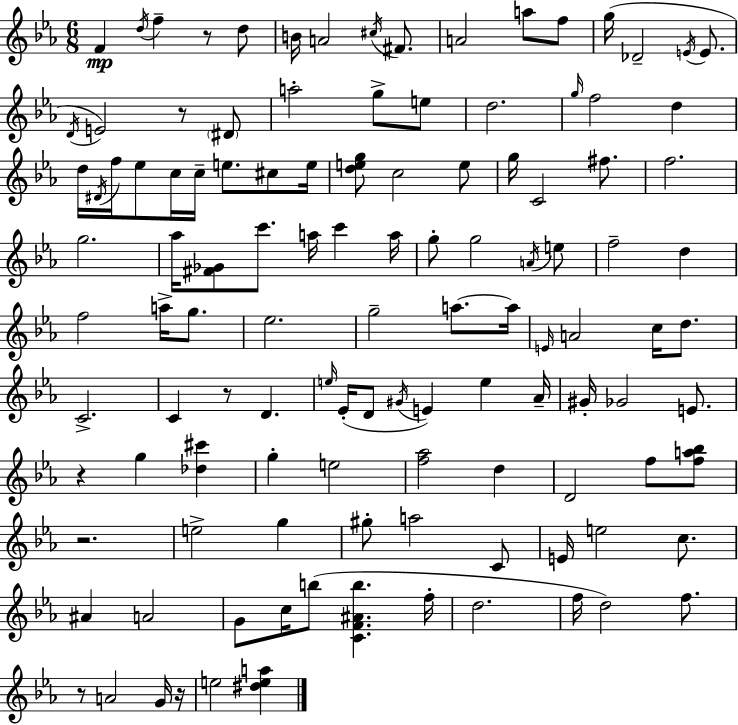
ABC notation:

X:1
T:
M:6/8
L:1/8
K:Eb
!mp!F2 {/d/2} !tenuto!f2 z d | =B/2 =A4 {/^c/2} ^F3/2 | =A4 =a f | (g/2 !tenuto!_D4 {/=E/2} =E3/2 |
{/D/2} =E4) z ^D | .=a4 !accent!g =e | d6 | {g/2} f4 d2 |
d/2 {/^D/2} f/2 e c/2 !tenuto!c/2 =e3/2 ^c =e/2 | [d=eg] c4 =e | g/2 C4 ^f3/2 | f6 |
g6 | a/2 [^F_G] c'3/2 =a/2 c'2 =a/2 | .g g4 {/=A/2} =e | !tenuto!f4 d2 |
f4 !accent!=a/2 g3/2 | e6 | !tenuto!g4 =a3/2- =a/2 | {=E/2} =A4 c/2 d3/2 |
!accent!C6 | C2 z D3 | {=e/2} (._E/2 D {/^G/2} =E2) =e2 !tenuto!A/2 | .^G/2 _G4 =E3/2 |
z2 g2 [_d^c']2 | .g2 =e4 | [fa]4 d2 | D4 f [f=ab] |
z6 | !accent!=e4 g2 | .^g =a4 C | =E/2 =e4 c3/2 |
^A2 =A4 | G c/2 (=b [CF^A=b]3 .f/2 | d6 | f/2 d4) f3/2 |
z =A4 G/2 z/2 | =e4 [^d=e=a]2 |]